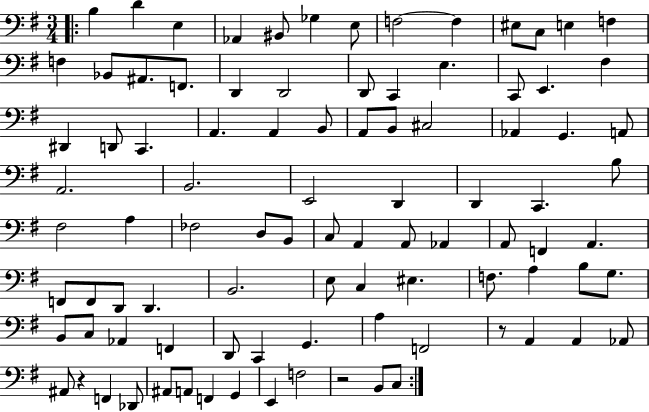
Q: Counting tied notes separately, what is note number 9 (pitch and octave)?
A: F3